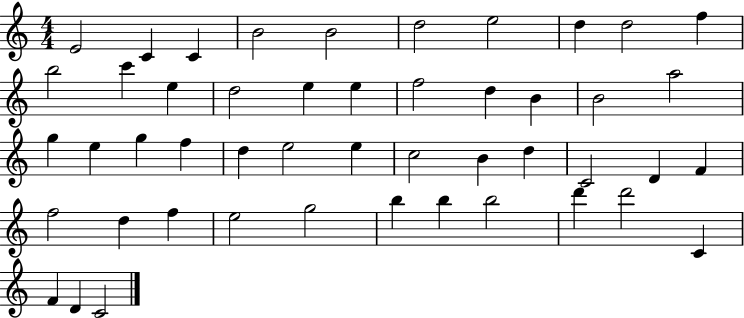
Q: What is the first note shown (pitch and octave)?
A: E4